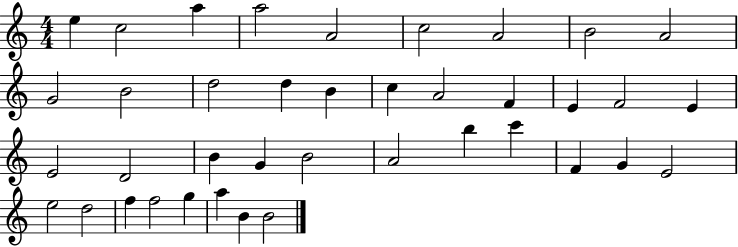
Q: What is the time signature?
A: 4/4